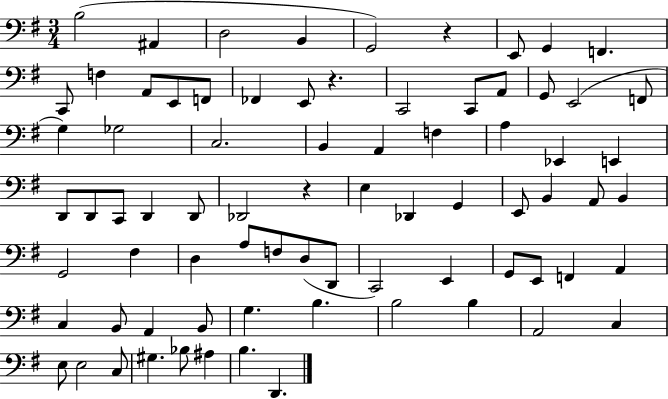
B3/h A#2/q D3/h B2/q G2/h R/q E2/e G2/q F2/q. C2/e F3/q A2/e E2/e F2/e Fb2/q E2/e R/q. C2/h C2/e A2/e G2/e E2/h F2/e G3/q Gb3/h C3/h. B2/q A2/q F3/q A3/q Eb2/q E2/q D2/e D2/e C2/e D2/q D2/e Db2/h R/q E3/q Db2/q G2/q E2/e B2/q A2/e B2/q G2/h F#3/q D3/q A3/e F3/e D3/e D2/e C2/h E2/q G2/e E2/e F2/q A2/q C3/q B2/e A2/q B2/e G3/q. B3/q. B3/h B3/q A2/h C3/q E3/e E3/h C3/e G#3/q. Bb3/e A#3/q B3/q. D2/q.